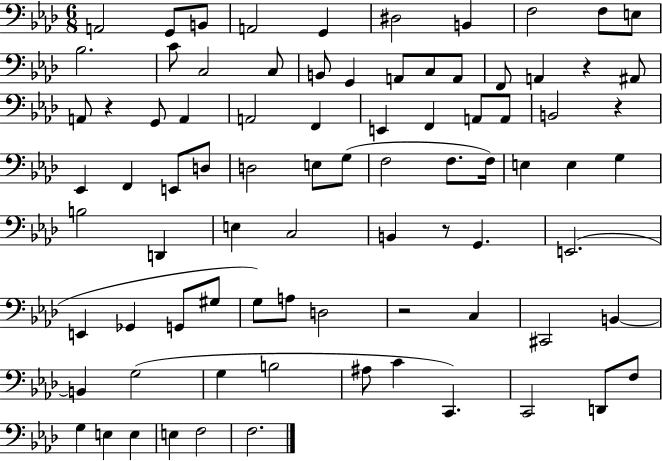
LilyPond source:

{
  \clef bass
  \numericTimeSignature
  \time 6/8
  \key aes \major
  a,2 g,8 b,8 | a,2 g,4 | dis2 b,4 | f2 f8 e8 | \break bes2. | c'8 c2 c8 | b,8 g,4 a,8 c8 a,8 | f,8 a,4 r4 ais,8 | \break a,8 r4 g,8 a,4 | a,2 f,4 | e,4 f,4 a,8 a,8 | b,2 r4 | \break ees,4 f,4 e,8 d8 | d2 e8 g8( | f2 f8. f16) | e4 e4 g4 | \break b2 d,4 | e4 c2 | b,4 r8 g,4. | e,2.( | \break e,4 ges,4 g,8 gis8 | g8) a8 d2 | r2 c4 | cis,2 b,4~ | \break b,4 g2( | g4 b2 | ais8 c'4 c,4.) | c,2 d,8 f8 | \break g4 e4 e4 | e4 f2 | f2. | \bar "|."
}